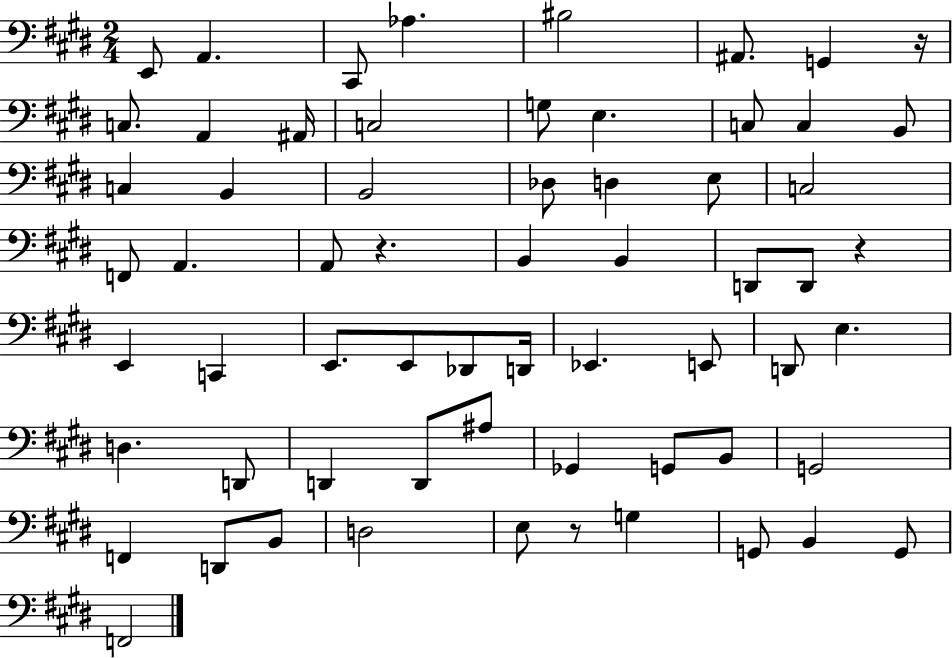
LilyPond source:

{
  \clef bass
  \numericTimeSignature
  \time 2/4
  \key e \major
  e,8 a,4. | cis,8 aes4. | bis2 | ais,8. g,4 r16 | \break c8. a,4 ais,16 | c2 | g8 e4. | c8 c4 b,8 | \break c4 b,4 | b,2 | des8 d4 e8 | c2 | \break f,8 a,4. | a,8 r4. | b,4 b,4 | d,8 d,8 r4 | \break e,4 c,4 | e,8. e,8 des,8 d,16 | ees,4. e,8 | d,8 e4. | \break d4. d,8 | d,4 d,8 ais8 | ges,4 g,8 b,8 | g,2 | \break f,4 d,8 b,8 | d2 | e8 r8 g4 | g,8 b,4 g,8 | \break f,2 | \bar "|."
}